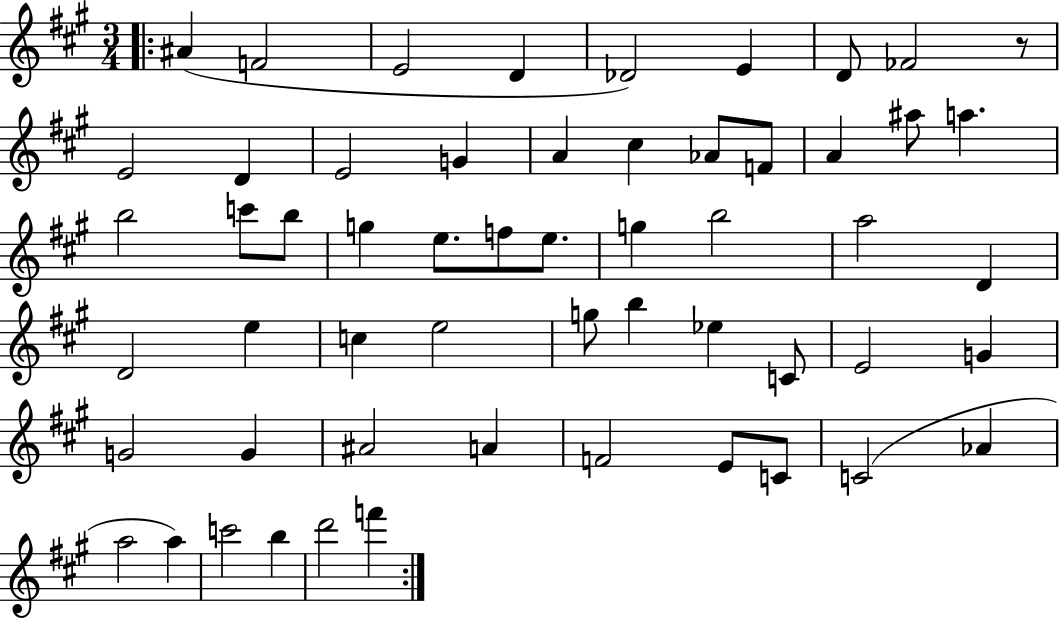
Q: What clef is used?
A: treble